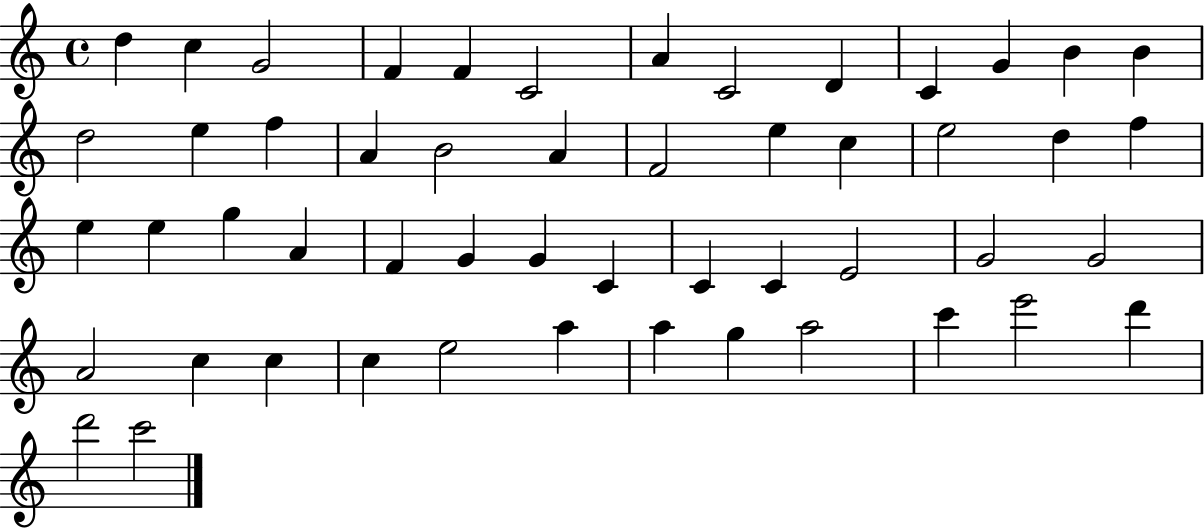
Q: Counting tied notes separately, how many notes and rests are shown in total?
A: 52